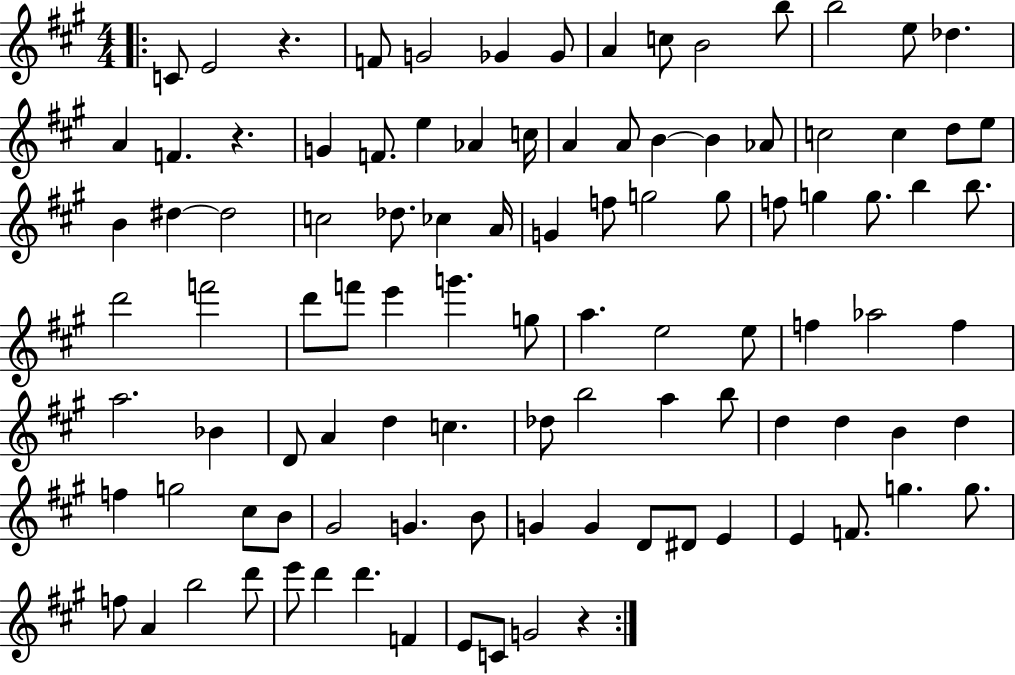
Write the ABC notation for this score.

X:1
T:
M:4/4
L:1/8
K:A
|: =C E4 z3 | =F =G4 _G2 _G | A2 =c B4 b | b4 e _d3 |
A2 =F3 z3 | =G2 =F3/2 e2 _A2 =c/2 | A2 A B2- B2 _A | =c4 =c2 d e |
B2 ^d2- ^d4 | =c4 _d3/2 _c2 A/2 | =G2 =f =g4 =g | =f =g2 =g3/2 b2 b3/2 |
d'4 =f'4 | d' =f' e'2 =g'3 =g | a3 e4 e | =f2 _a4 =f2 |
a6 _B2 | D A2 d2 =c3 | _d b4 a2 b | d2 d2 B2 d2 |
=f2 =g4 c B | G4 =G3 B | =G2 =G2 D ^D E2 | E2 =F3/2 =g3 =g3/2 |
=f A2 b4 d' | e' d'2 d'3 =F2 | E =C =G4 z2 :|